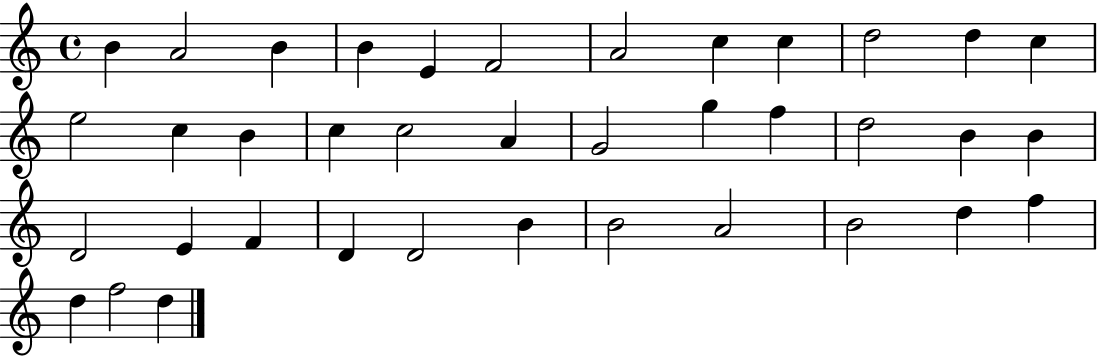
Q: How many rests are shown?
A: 0